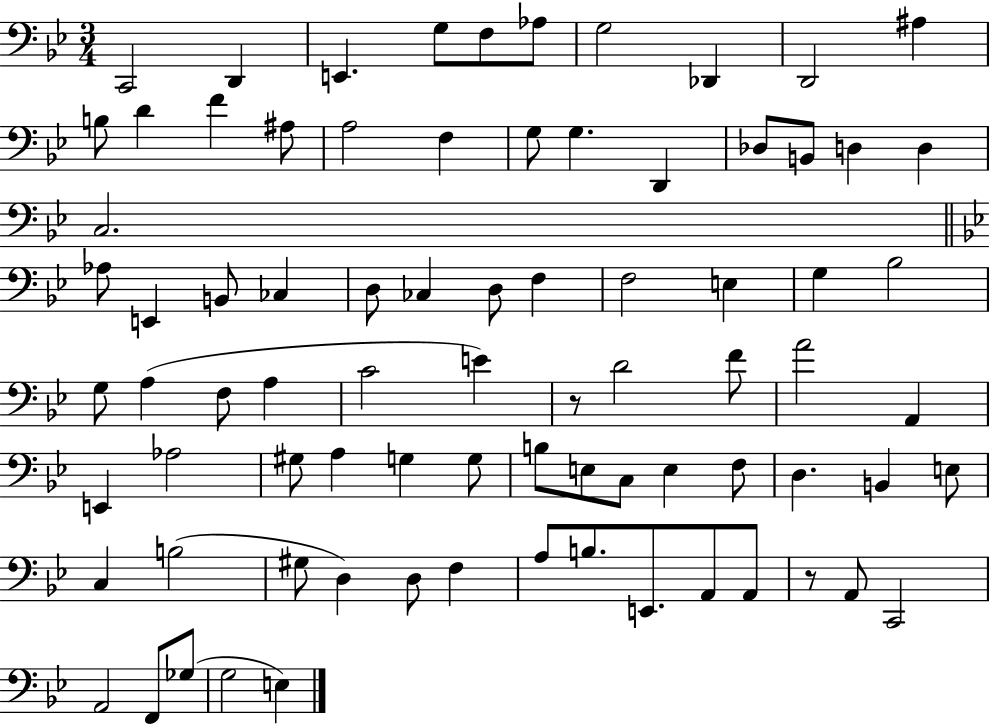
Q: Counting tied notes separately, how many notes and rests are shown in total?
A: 80